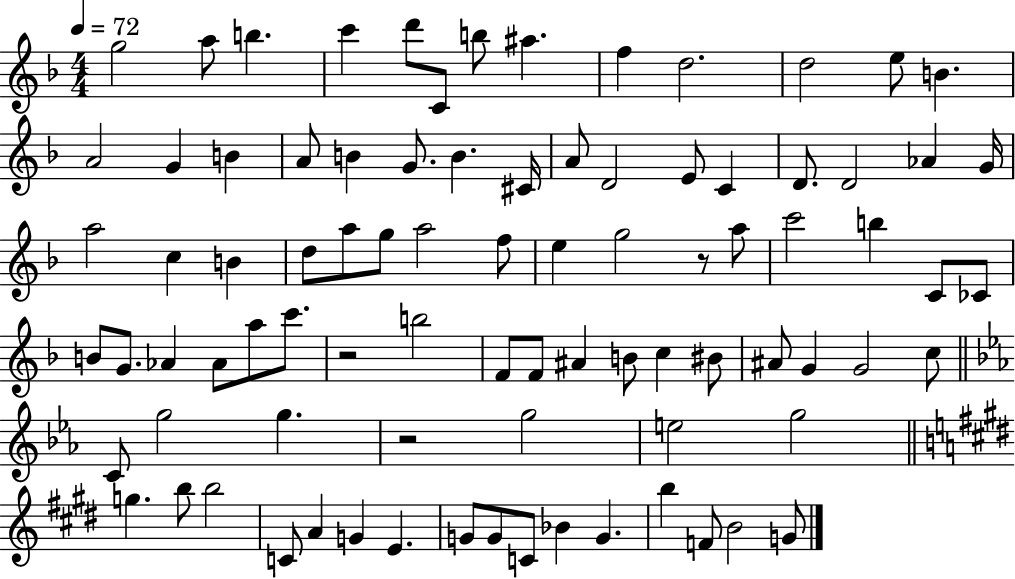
X:1
T:
M:4/4
L:1/8
Q:1/4=72
K:F
g4 a =b3 | c'2 d' C =b ^a3 | f2 d6 | d4 e =B3 |
A4 G2 =B2 | A =B2 G3/2 =B3 ^C/2 | A D4 E C2 | D3/2 D4 _A2 G/2 |
a4 c2 =B2 | d a g a4 f | e2 g4 z a | c'4 =b2 C _C |
=B G3/2 _A2 _A =a c'3/2 | z4 =b4 | F F ^A2 =B c2 ^B | ^A G2 G4 c ||
K:Eb
C g4 g3 | z4 g4 | =e4 g4 ||
K:E
=g3 b b4 | =C A2 =G2 E3 | =G =G =C _B2 =G3 | b2 =F B4 =G |]